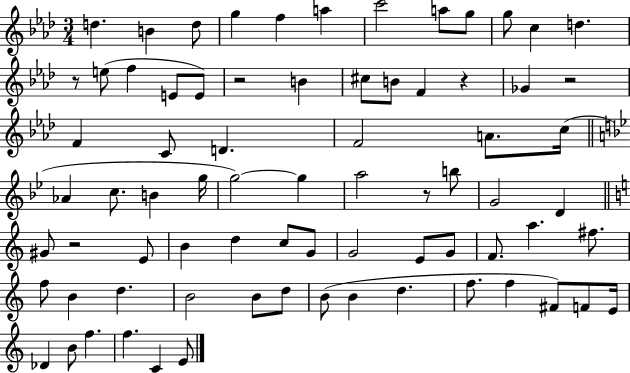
D5/q. B4/q D5/e G5/q F5/q A5/q C6/h A5/e G5/e G5/e C5/q D5/q. R/e E5/e F5/q E4/e E4/e R/h B4/q C#5/e B4/e F4/q R/q Gb4/q R/h F4/q C4/e D4/q. F4/h A4/e. C5/s Ab4/q C5/e. B4/q G5/s G5/h G5/q A5/h R/e B5/e G4/h D4/q G#4/e R/h E4/e B4/q D5/q C5/e G4/e G4/h E4/e G4/e F4/e. A5/q. F#5/e. F5/e B4/q D5/q. B4/h B4/e D5/e B4/e B4/q D5/q. F5/e. F5/q F#4/e F4/e E4/s Db4/q B4/e F5/q. F5/q. C4/q E4/e